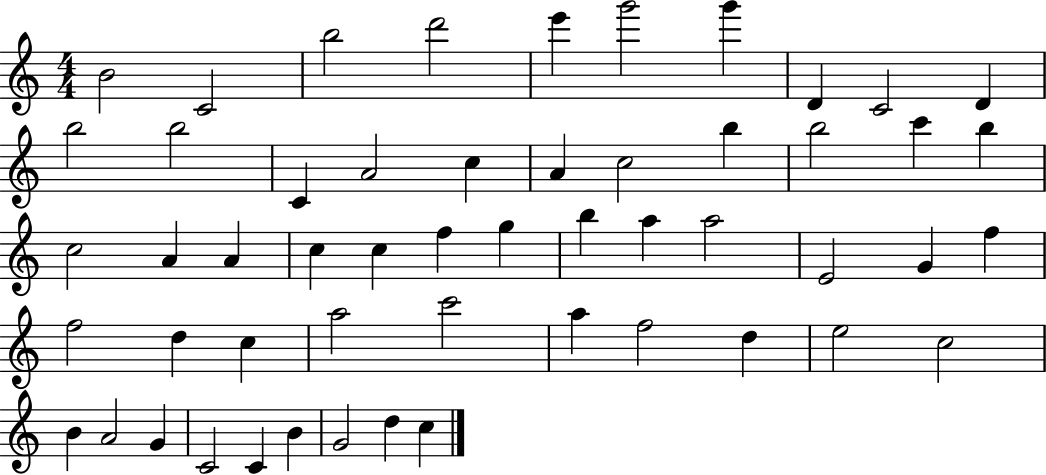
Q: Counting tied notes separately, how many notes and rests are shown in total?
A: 53